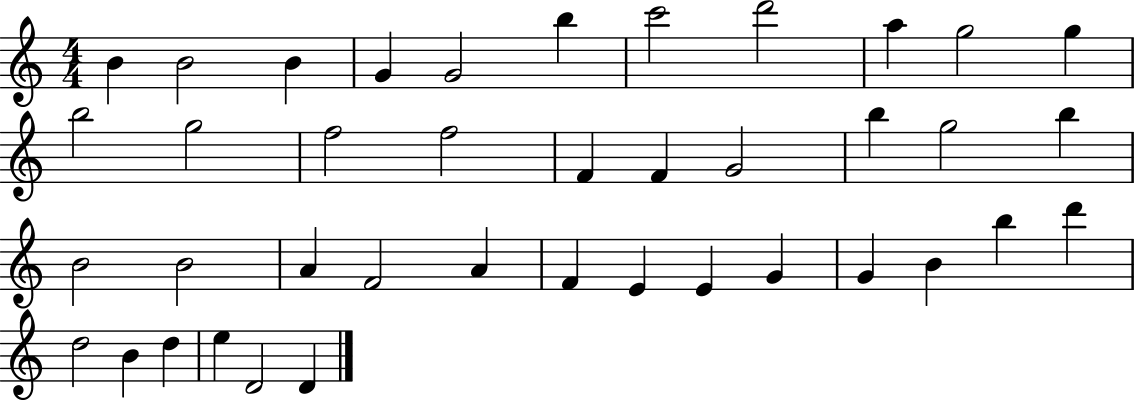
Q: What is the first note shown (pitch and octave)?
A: B4